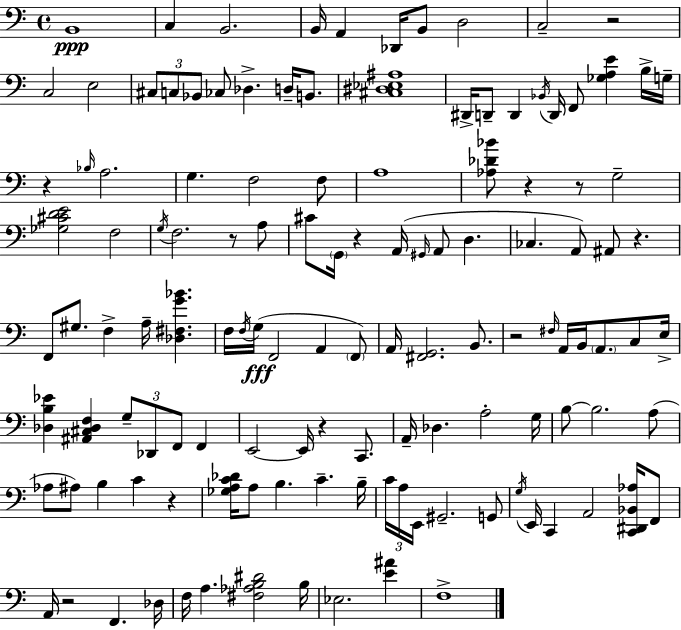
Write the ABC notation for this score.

X:1
T:
M:C
L:1/8
K:Am clef=bass
!ppp!B,,8 | C,2 B,,6 | B,,/2 A,,2 _D,,/2 B,, =D,4 | !tenuto!C,4 z4 |
C,4 E,4 | (3^C, =C, _B,, _C, !accent!_D,3 !tenuto!=D,/2 =B,,3/2 | [^C,^D,_E,^A,]8 | !accent!^D,,/2 !tenuto!=D,, =D,,2 {/_B,,/2} =D,,/2 F,, [_G,A,E]2 !accent!=B,/2 !tenuto!=G,/2 |
z2 {_B,/2} A,6 | G,3 F,4 F, | A,8 | [_A,_D_B] z2 z !tenuto!G,4 |
[_G,^CDE]4 F,4 | {/G,/2} F,6 z A, | ^C G,,/2 z2 (A,,/2 {^G,,/2} A,, D,3 | _C,3 A,,) ^A,, z3 |
F,, ^G,3/2 !accent!F,2 !tenuto!A,/2 [_D,^F,=G_B]3 | F,/2 {/F,/2} (!fff!G,/2 F,,4 A,,2 F,,) | A,,/2 [^F,,G,,]6 B,,3/2 | z4 {^F,/2} A,,/2 B,,/2 A,,3/2 C, !accent!E,/2 |
[_D,B,_E]2 [^A,,^C,_D,F,]2 (3!tenuto!G, _D,, F,, F,,2 | E,,4- E,,/2 z2 C,,3/2 | !tenuto!A,,/2 _D,3 .A,4 G,/2 | B,- B,6 (A, |
_A, ^A,) B,2 C2 z2 | [_G,A,C_D]/2 A, B,3 !tenuto!C3 !tenuto!B,/2 | (3C/2 A,/2 E,,/2 !tenuto!^G,,6 =G,, | {/G,/2} E,,/2 C,,2 A,,4 [C,,^D,,_B,,_A,]/2 F,, |
A,,/2 z4 F,,3 _D,/2 | F,/2 A,3 [^F,_A,B,^D]4 B,/2 | _E,6 [=E^A]2 | !accent!F,8 |]